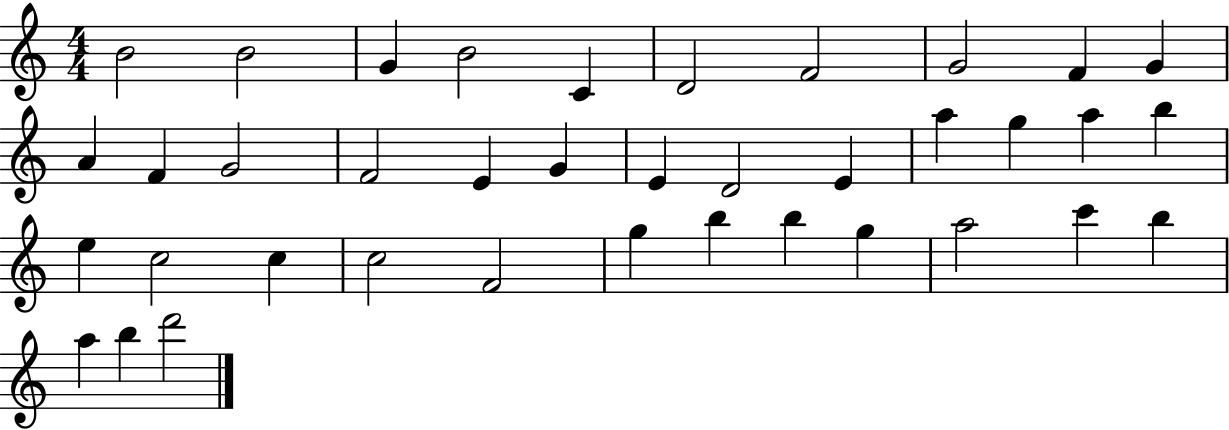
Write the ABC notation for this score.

X:1
T:
M:4/4
L:1/8
K:C
B4 B4 | G2 B4 C2 | D4 F4 | G4 F2 G2 |
A2 F2 G4 | F4 E2 G2 | E2 D4 E2 | a2 g2 a2 b2 |
e2 c4 c2 | c4 F4 | g2 b2 b2 g2 | a4 c'2 b2 |
a2 b2 d'4 |]